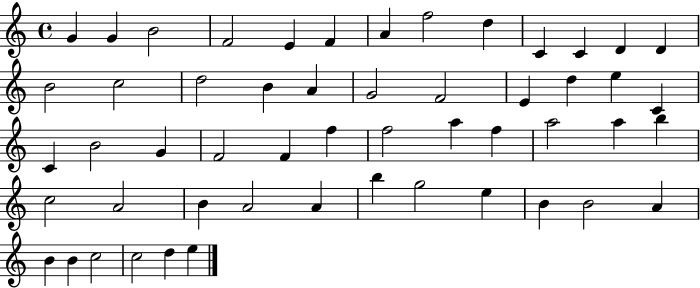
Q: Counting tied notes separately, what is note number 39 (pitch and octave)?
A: B4